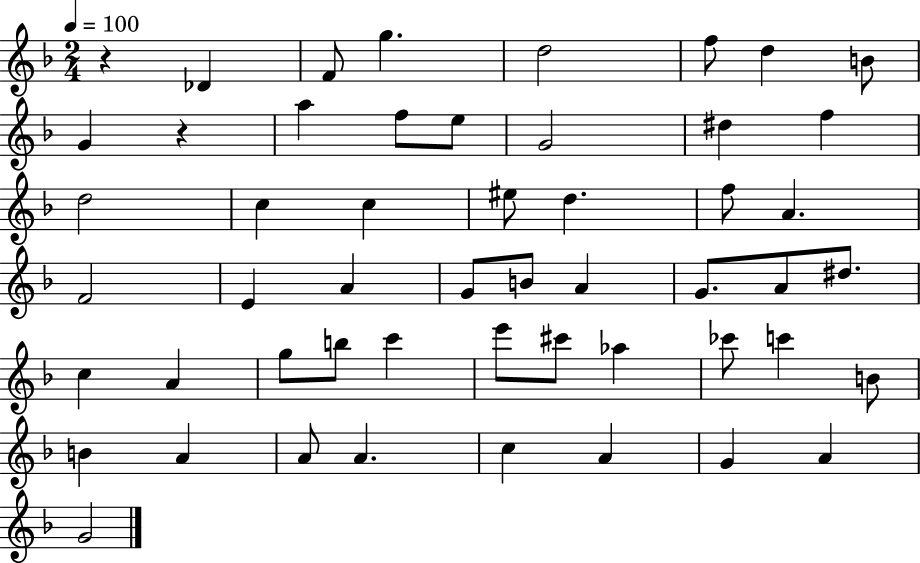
R/q Db4/q F4/e G5/q. D5/h F5/e D5/q B4/e G4/q R/q A5/q F5/e E5/e G4/h D#5/q F5/q D5/h C5/q C5/q E#5/e D5/q. F5/e A4/q. F4/h E4/q A4/q G4/e B4/e A4/q G4/e. A4/e D#5/e. C5/q A4/q G5/e B5/e C6/q E6/e C#6/e Ab5/q Cb6/e C6/q B4/e B4/q A4/q A4/e A4/q. C5/q A4/q G4/q A4/q G4/h